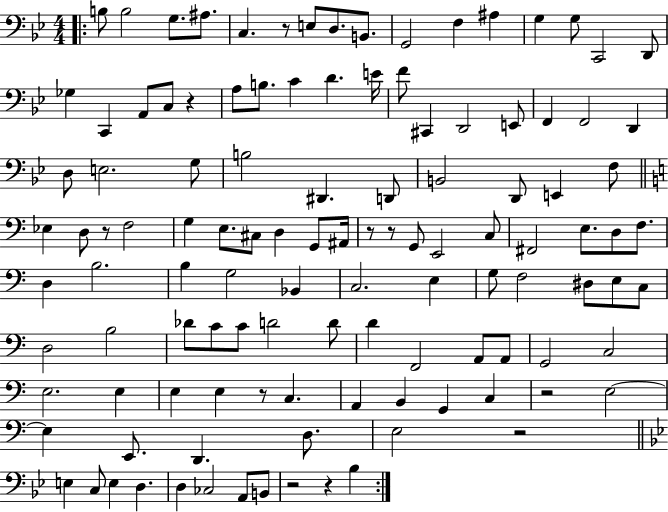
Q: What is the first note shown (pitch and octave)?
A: B3